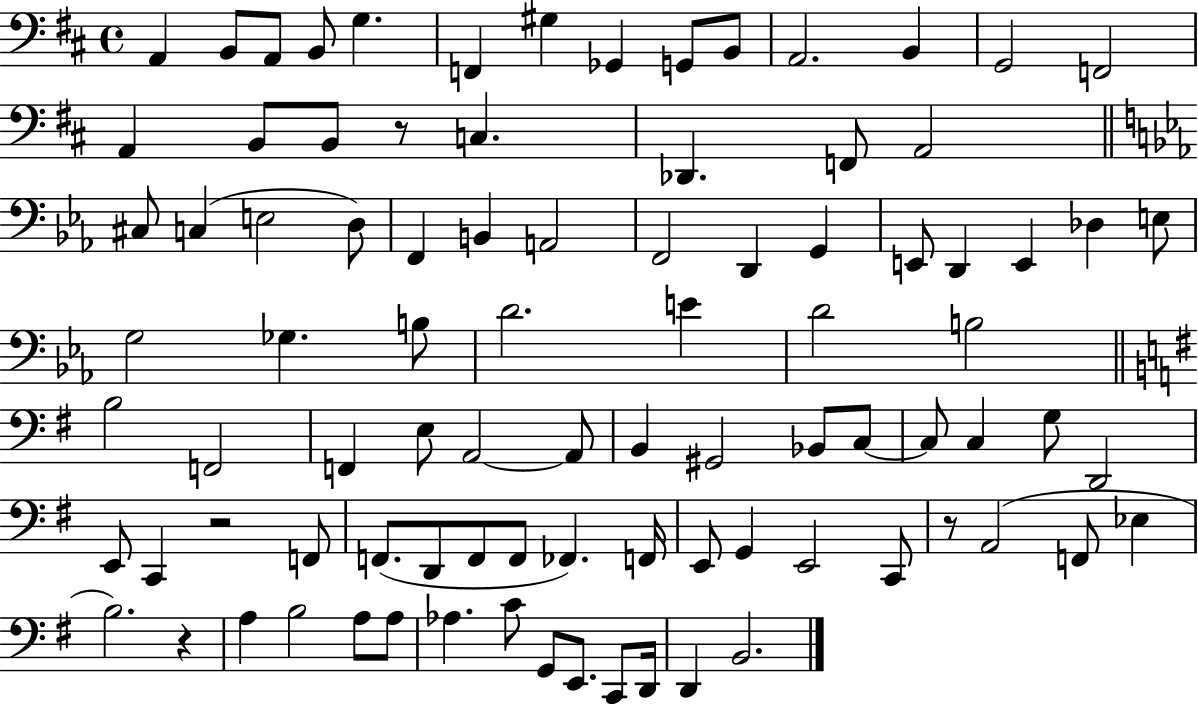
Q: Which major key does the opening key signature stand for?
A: D major